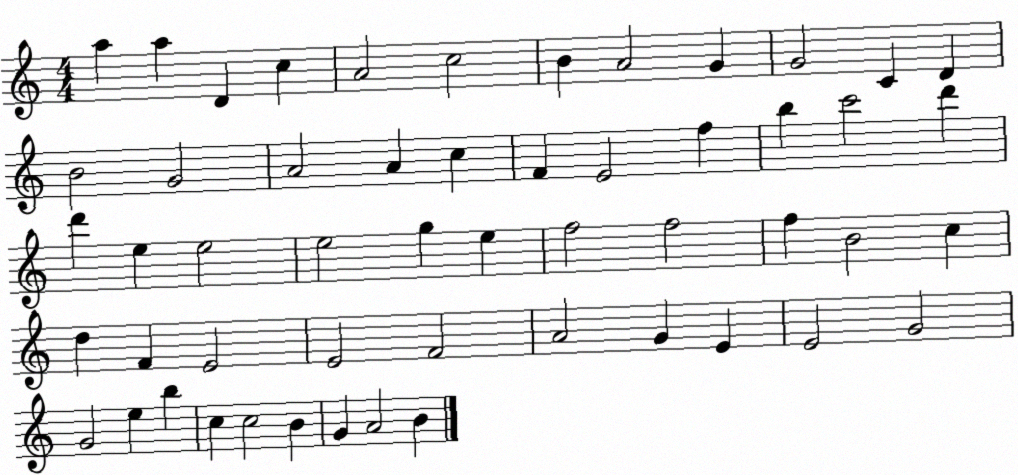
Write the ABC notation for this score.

X:1
T:
M:4/4
L:1/8
K:C
a2 a2 D2 c2 | A4 c4 | B2 A4 G2 | G4 C2 D2 |
B4 G4 | A4 A2 c2 | F2 E4 f2 | b2 c'4 d'2 |
d'2 e2 e4 | e4 g2 e2 | f4 f4 | f2 B4 c2 |
d2 F2 E4 | E4 F4 | A4 G2 E2 | E4 G4 |
G4 e2 b2 | c2 c4 B2 | G2 A4 B2 |]